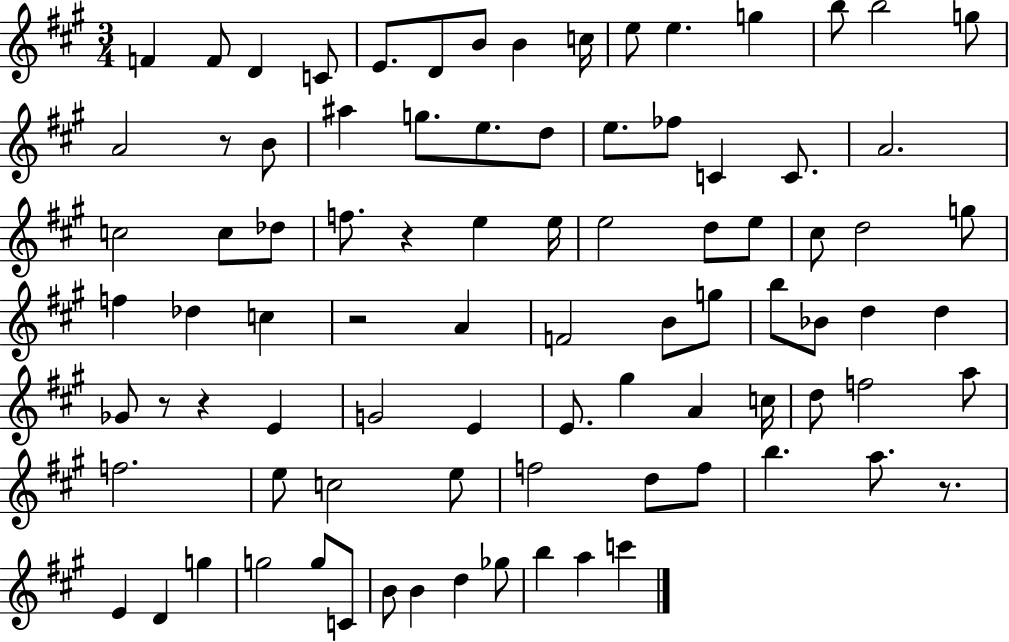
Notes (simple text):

F4/q F4/e D4/q C4/e E4/e. D4/e B4/e B4/q C5/s E5/e E5/q. G5/q B5/e B5/h G5/e A4/h R/e B4/e A#5/q G5/e. E5/e. D5/e E5/e. Fb5/e C4/q C4/e. A4/h. C5/h C5/e Db5/e F5/e. R/q E5/q E5/s E5/h D5/e E5/e C#5/e D5/h G5/e F5/q Db5/q C5/q R/h A4/q F4/h B4/e G5/e B5/e Bb4/e D5/q D5/q Gb4/e R/e R/q E4/q G4/h E4/q E4/e. G#5/q A4/q C5/s D5/e F5/h A5/e F5/h. E5/e C5/h E5/e F5/h D5/e F5/e B5/q. A5/e. R/e. E4/q D4/q G5/q G5/h G5/e C4/e B4/e B4/q D5/q Gb5/e B5/q A5/q C6/q